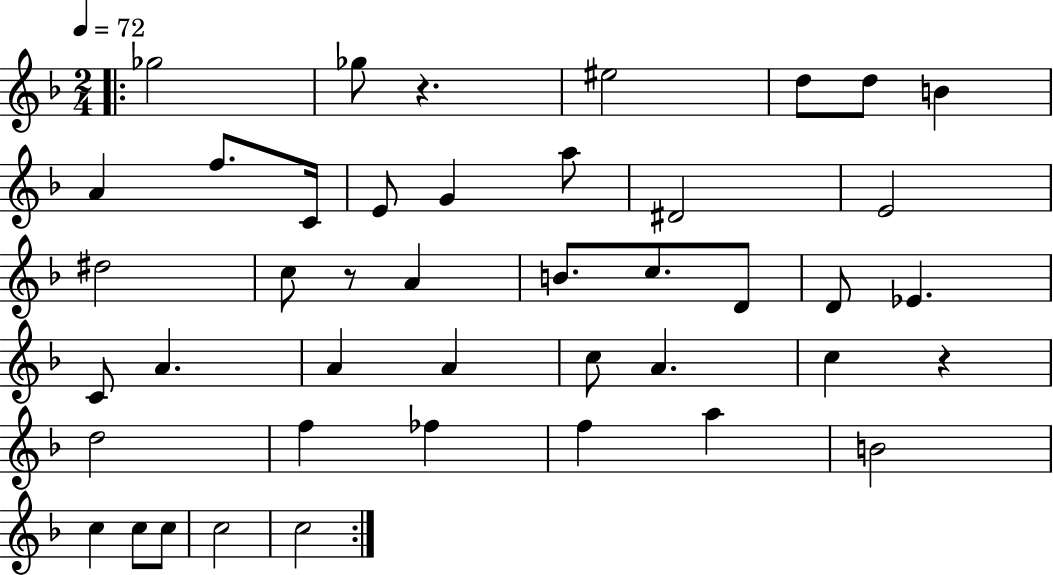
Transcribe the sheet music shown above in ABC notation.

X:1
T:
M:2/4
L:1/8
Q:1/4=72
K:F
|: _g4 | _g z3 | ^e4 | d d =B2 |
A2 f3/2 C/2 | E G2 a | ^D4 | E4 |
^d4 | c z A2 | =B3/2 c3/2 D | D _E3 |
C A3 | A2 A2 | c A3 | c2 z2 |
d4 | f2 _f2 | f2 a2 | =B4 |
c2 c c | c4 | c4 :|